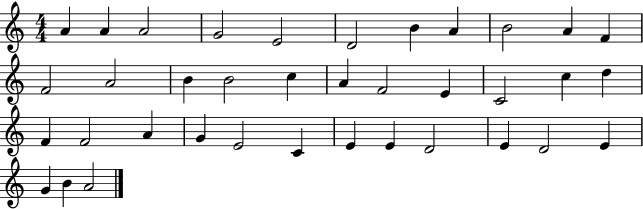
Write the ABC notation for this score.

X:1
T:
M:4/4
L:1/8
K:C
A2 A2 A4 | G4 E4 | D4 B2 A2 | B4 A2 F2 |
F4 A4 | B2 B4 c2 | A2 F4 E2 | C4 c2 d2 |
F2 F4 A2 | G2 E4 C2 | E2 E2 D4 | E2 D4 E2 |
G2 B2 A4 |]